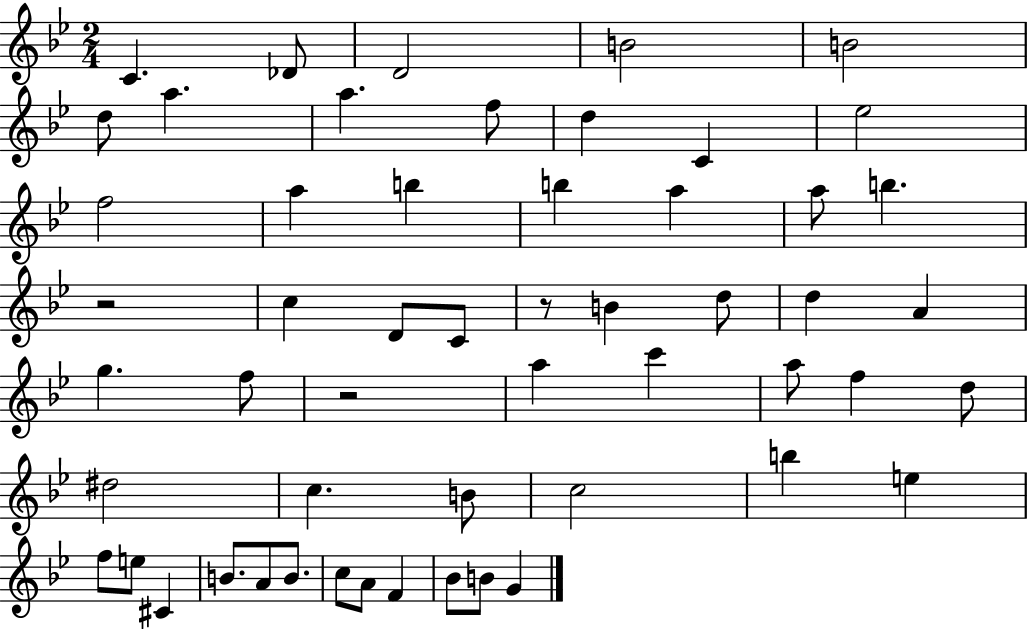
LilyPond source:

{
  \clef treble
  \numericTimeSignature
  \time 2/4
  \key bes \major
  c'4. des'8 | d'2 | b'2 | b'2 | \break d''8 a''4. | a''4. f''8 | d''4 c'4 | ees''2 | \break f''2 | a''4 b''4 | b''4 a''4 | a''8 b''4. | \break r2 | c''4 d'8 c'8 | r8 b'4 d''8 | d''4 a'4 | \break g''4. f''8 | r2 | a''4 c'''4 | a''8 f''4 d''8 | \break dis''2 | c''4. b'8 | c''2 | b''4 e''4 | \break f''8 e''8 cis'4 | b'8. a'8 b'8. | c''8 a'8 f'4 | bes'8 b'8 g'4 | \break \bar "|."
}